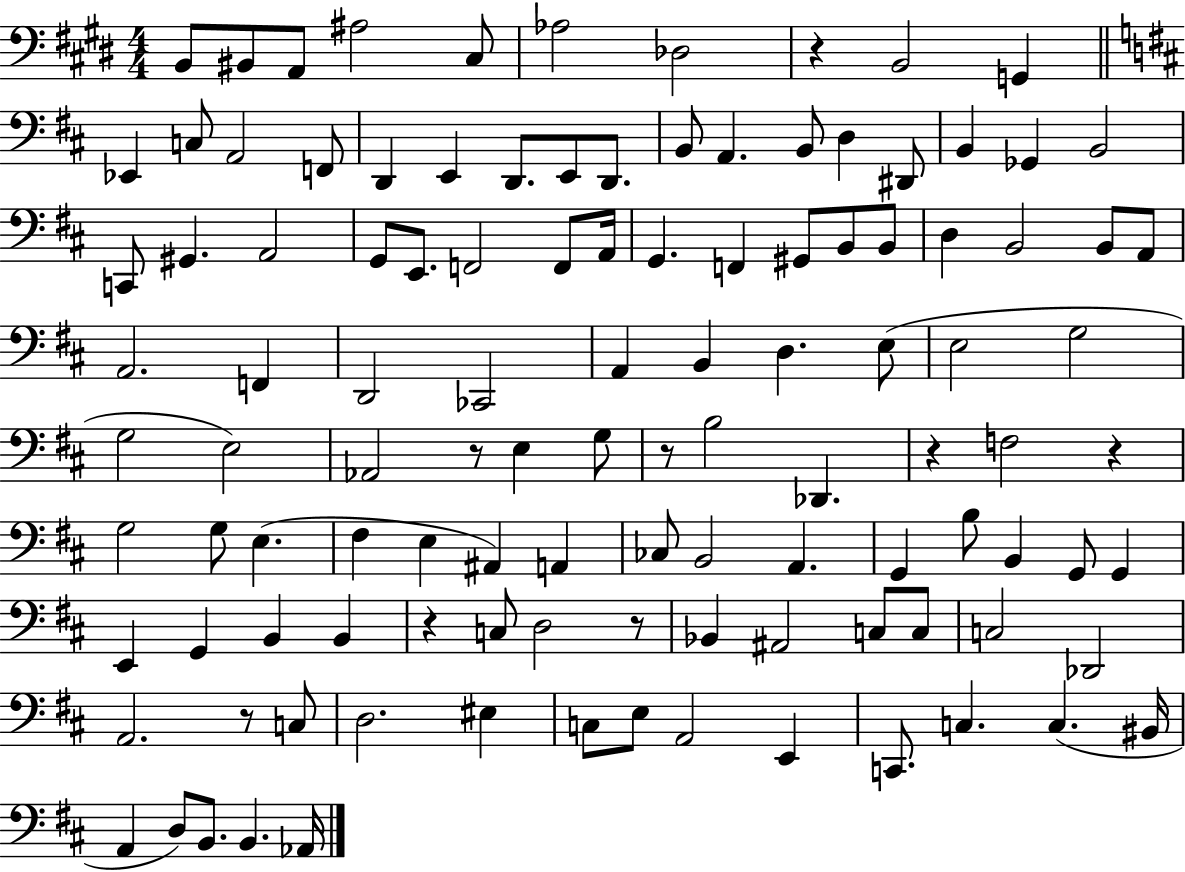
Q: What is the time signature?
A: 4/4